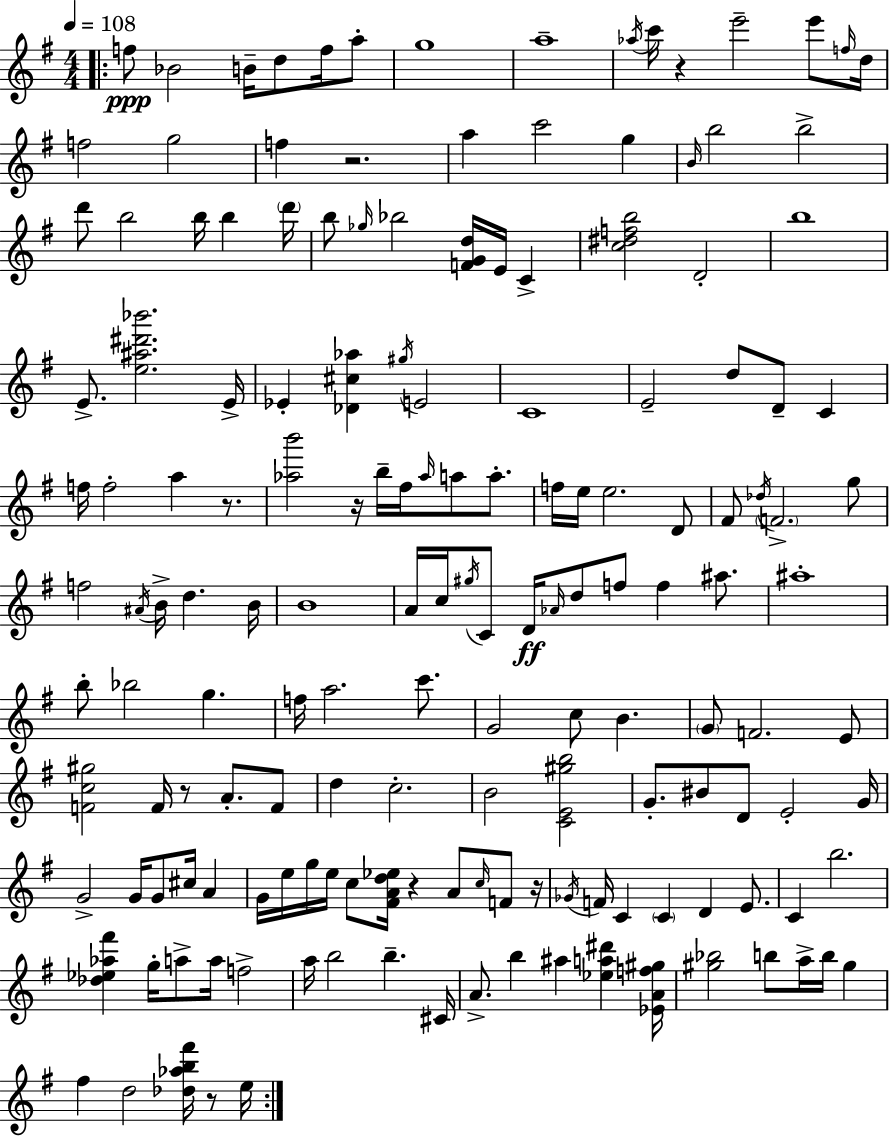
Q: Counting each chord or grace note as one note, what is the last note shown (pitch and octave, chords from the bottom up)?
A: E5